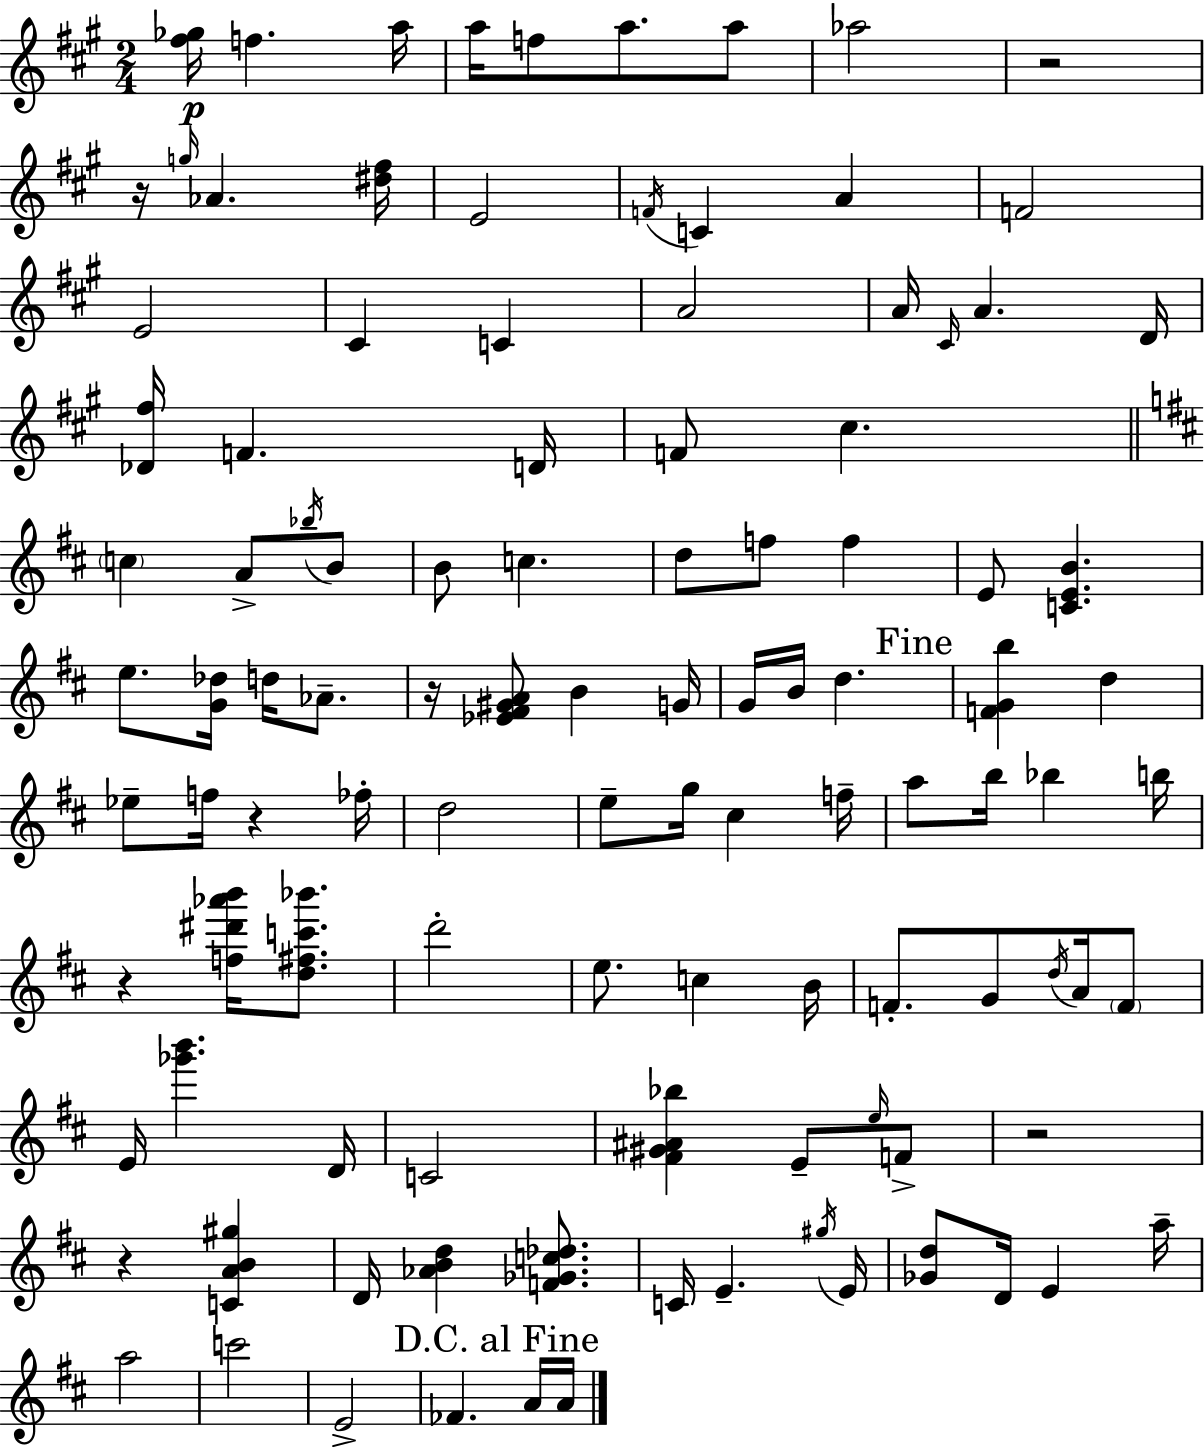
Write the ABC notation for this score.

X:1
T:
M:2/4
L:1/8
K:A
!p![f_g]/2 =f3 a/2 | a/2 =f a3/2 a | _a4 | z4 |
z/2 {=g/2} _A3 [^df]/2 | E4 | {/=F/2} =C2 A2 | =F4 |
E4 | C2 =C2 | A4 | A/2 {C/2} A3 D/2 |
[_Df]/2 =F3 =D/2 | =F c3 ||
K:D
=c2 !accent!A {/_b/2} =B | B =c3 | d =f =f2 | E [=CEB]3 |
e3/2 [G_d]/2 =d/2 !tenuto!_A3/2 | z/2 [_EF^GA] B2 =G/2 | G/2 B/2 d3 "^Fine"| [=FGb]2 d2 |
!tenuto!_e =f/2 z2 ._f/2 | d4 | !tenuto!e g/2 c2 !tenuto!=f/2 | a b/2 _b2 =b/2 |
z2 [=f^d'_a'b']/2 [=d^f=c'_b']3/2 | .d'4 | e3/2 =c2 B/2 | .=F3/2 G {/d/2} A/2 =F |
E/2 [_g'b']3 D/2 | =C4 | [F^G^A_b]2 !tenuto!E {e/2} !accent!=F | z4 |
z2 [=CAB^g]2 | D/2 [_ABd]2 [=F_G=c_d]3/2 | =C/2 !tenuto!E3 {/^g/2} E/2 | [_Gd] D/2 E2 !tenuto!a/2 |
a4 | =c'4 | !accent!E4 | _F3 A/2 A/2 "^D.C. al Fine"|]